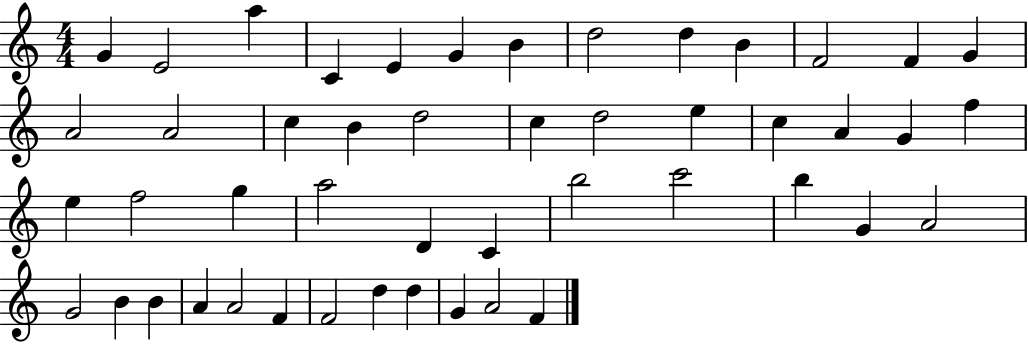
G4/q E4/h A5/q C4/q E4/q G4/q B4/q D5/h D5/q B4/q F4/h F4/q G4/q A4/h A4/h C5/q B4/q D5/h C5/q D5/h E5/q C5/q A4/q G4/q F5/q E5/q F5/h G5/q A5/h D4/q C4/q B5/h C6/h B5/q G4/q A4/h G4/h B4/q B4/q A4/q A4/h F4/q F4/h D5/q D5/q G4/q A4/h F4/q